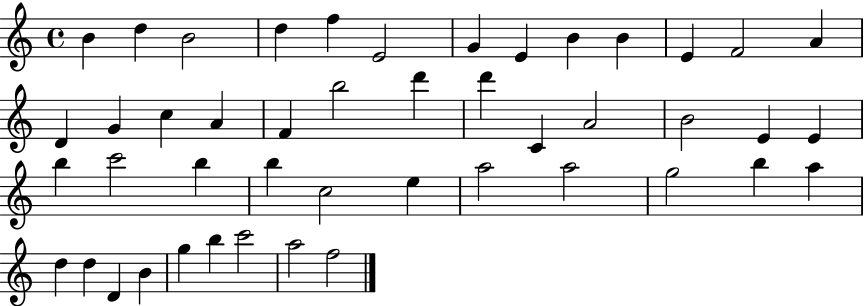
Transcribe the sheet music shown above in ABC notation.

X:1
T:
M:C
L:1/8
K:C
B2 d2 B4 | d2 f2 E4 | G2 E2 B2 B2 | E2 F4 A2 |
D2 G2 c2 A2 | F2 b4 d'2 | d'2 C2 A4 | B4 E2 E2 |
b2 c'4 b2 | b2 c4 e2 | a4 a4 | g4 b2 a2 |
d2 d2 D2 B2 | g2 b2 c'4 | a4 f4 |]